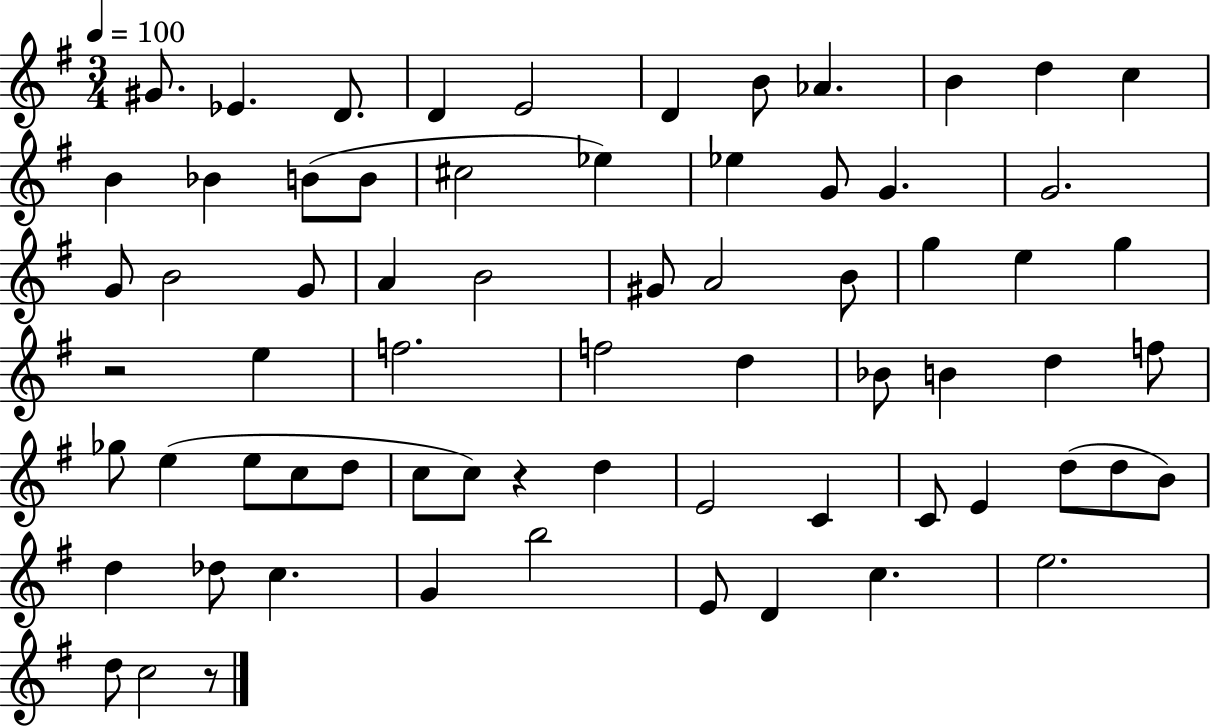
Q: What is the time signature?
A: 3/4